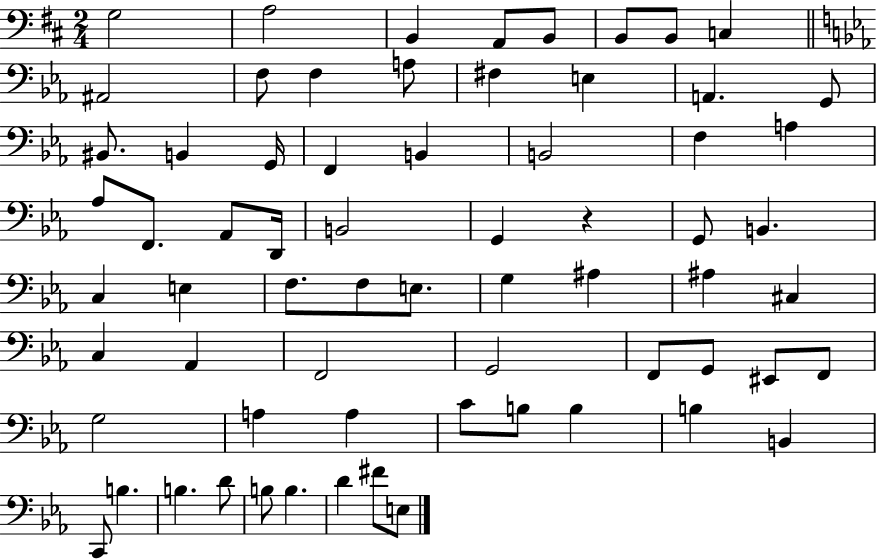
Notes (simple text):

G3/h A3/h B2/q A2/e B2/e B2/e B2/e C3/q A#2/h F3/e F3/q A3/e F#3/q E3/q A2/q. G2/e B#2/e. B2/q G2/s F2/q B2/q B2/h F3/q A3/q Ab3/e F2/e. Ab2/e D2/s B2/h G2/q R/q G2/e B2/q. C3/q E3/q F3/e. F3/e E3/e. G3/q A#3/q A#3/q C#3/q C3/q Ab2/q F2/h G2/h F2/e G2/e E#2/e F2/e G3/h A3/q A3/q C4/e B3/e B3/q B3/q B2/q C2/e B3/q. B3/q. D4/e B3/e B3/q. D4/q F#4/e E3/e